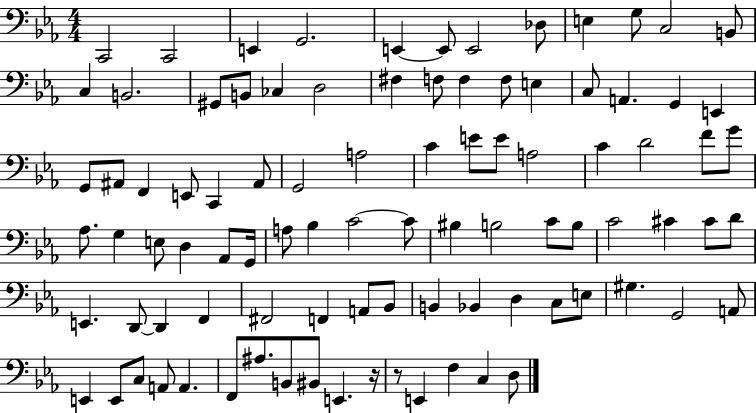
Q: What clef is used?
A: bass